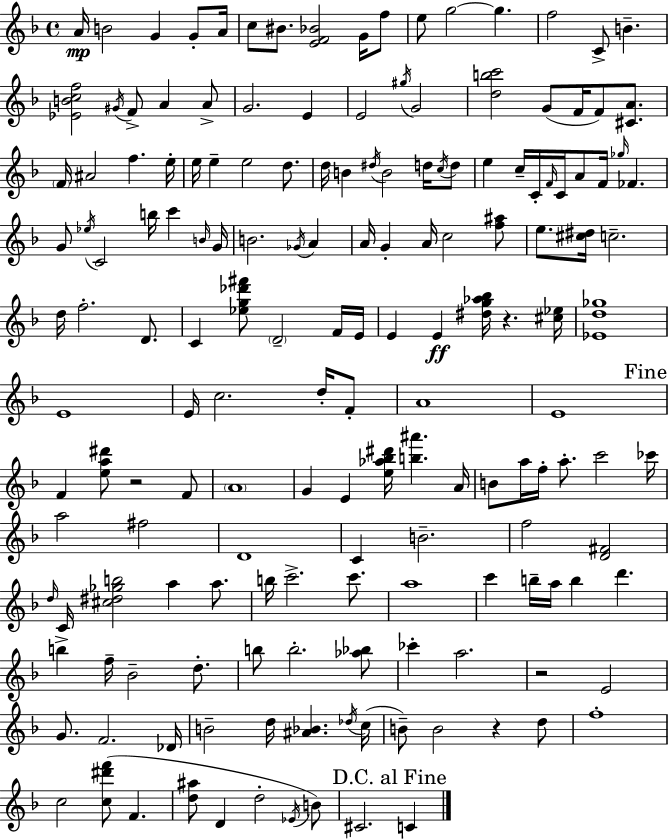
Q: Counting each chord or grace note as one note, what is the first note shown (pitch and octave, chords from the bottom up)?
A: A4